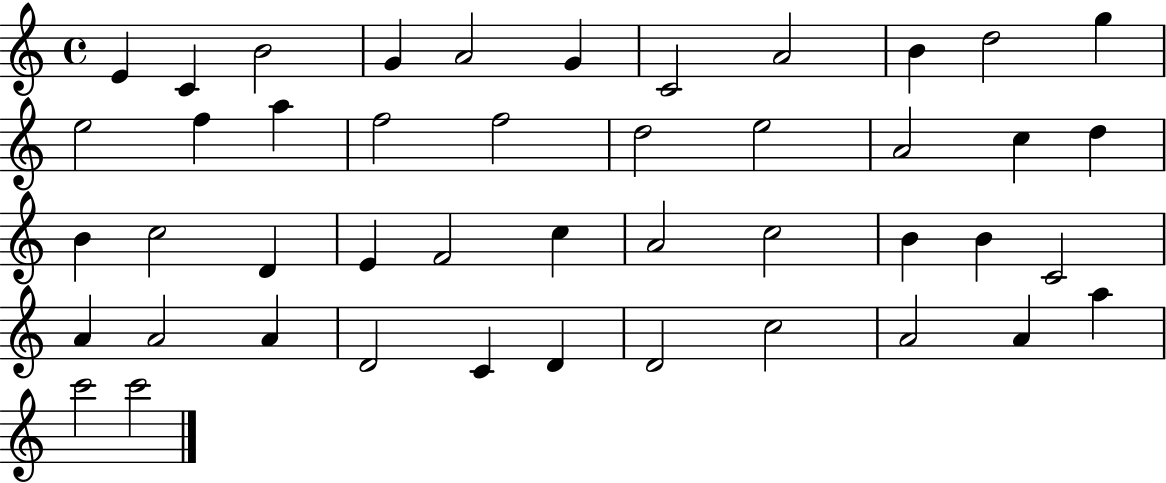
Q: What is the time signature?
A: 4/4